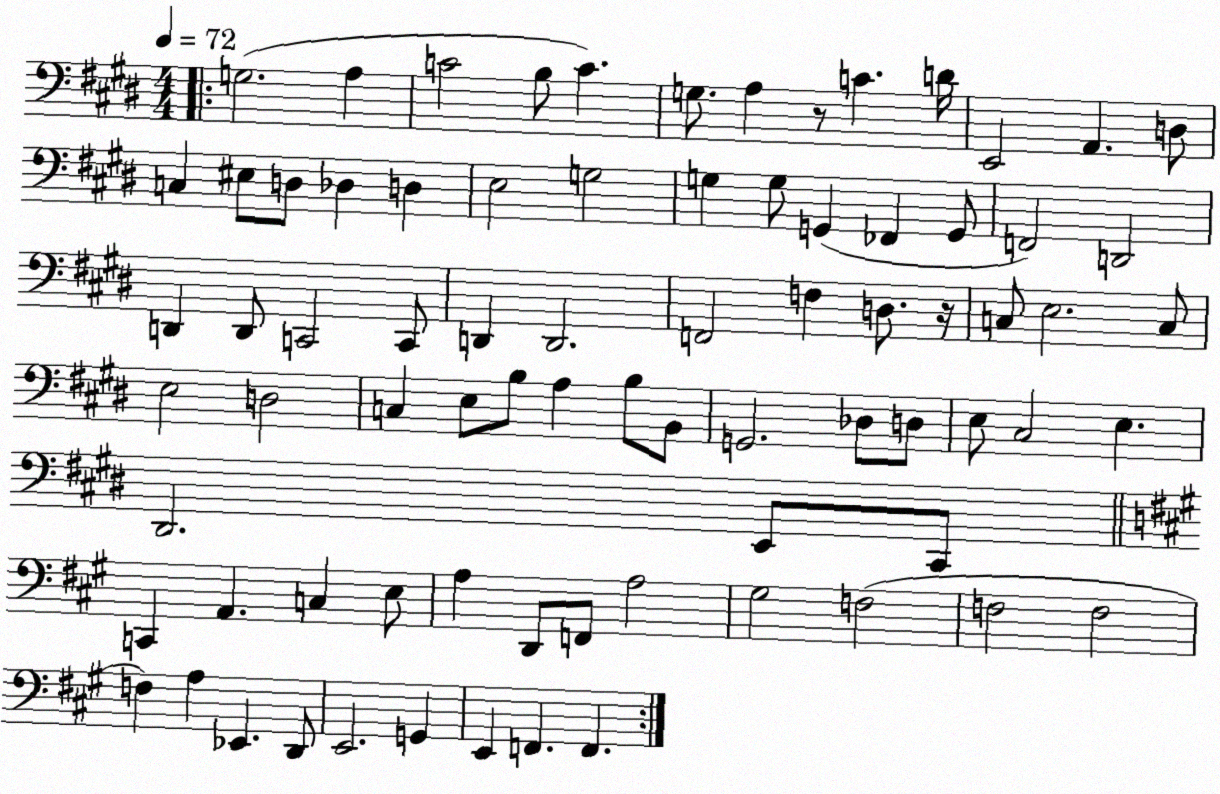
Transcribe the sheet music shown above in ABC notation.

X:1
T:
M:4/4
L:1/8
Q:1/4=72
K:E clef=bass
|: (=G,6 A,2 | =C4 B, =C3) | =G,3/2 A,2 z =C3 =D/2 | E,,4 A,,3 =D, |
=C,2 ^E, =D, _D,2 =D,2 | E,4 =G,4 | =G,2 =G, (=G,,2 _F,,2 =G,, | =F,,4) =D,,4 |
=D,,2 =D,, =C,,4 =C,, | =D,,2 =D,,6 | =F,,4 =F,2 =D,3/2 z/2 | =C, E,6 =C, |
E,4 =D,4 | =C,2 E, B, A,2 B, B,, | =G,,6 _D, =D, | E, C,4 E,3 |
D,,6 E,, C,, ||
K:A clef=bass
=C,,2 A,,3 =C,2 E, | A,2 D,, =F,, A,4 | G,4 (=F,4 | =F,4 =F,4 |
=F,2) A,2 _E,,3 D,, | E,,6 =G,,2 | E,,2 =F,,3 =F,,3 :|